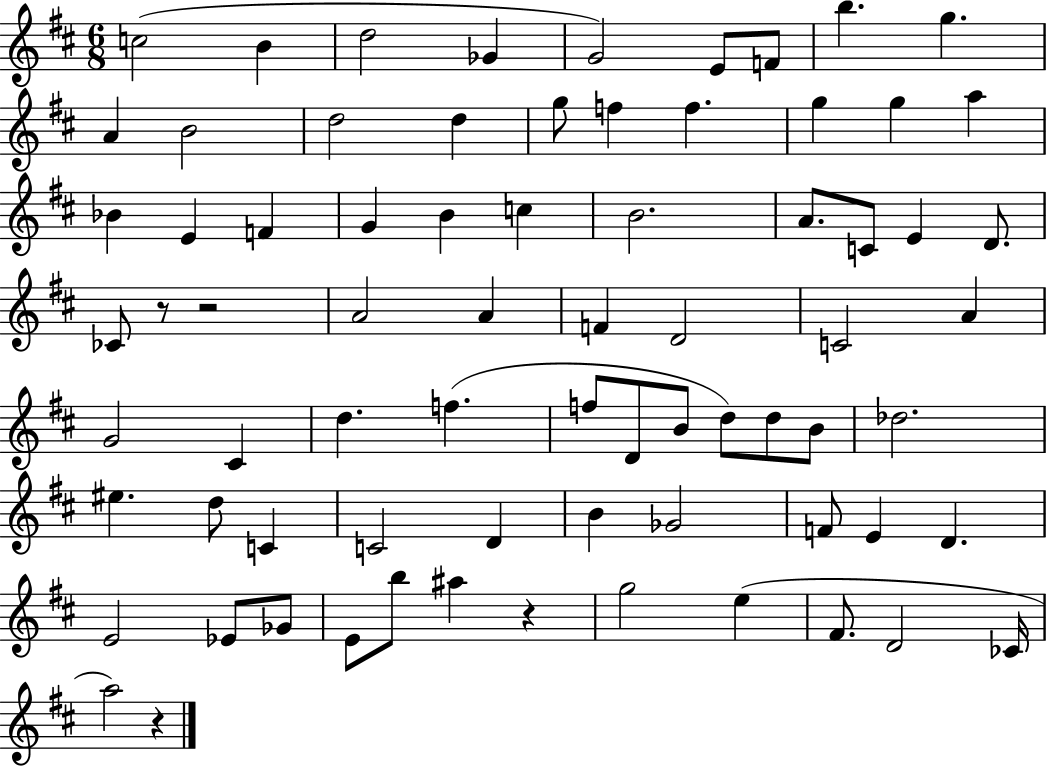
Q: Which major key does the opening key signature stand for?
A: D major